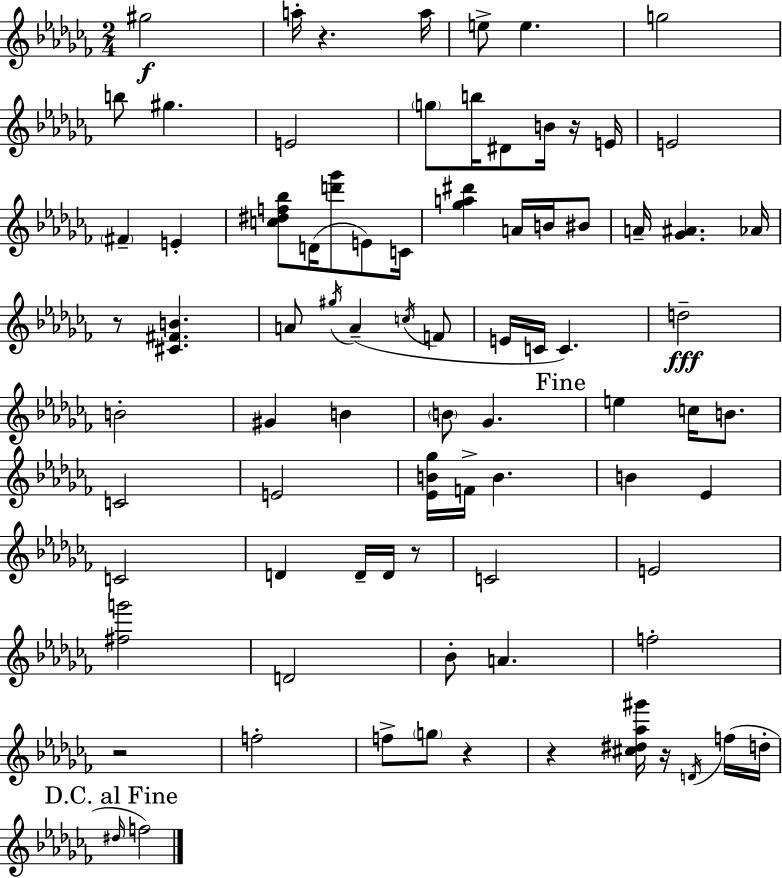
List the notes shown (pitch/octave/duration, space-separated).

G#5/h A5/s R/q. A5/s E5/e E5/q. G5/h B5/e G#5/q. E4/h G5/e B5/s D#4/e B4/s R/s E4/s E4/h F#4/q E4/q [C5,D#5,F5,Bb5]/e D4/s [D6,Gb6]/e E4/e C4/s [Gb5,A5,D#6]/q A4/s B4/s B#4/e A4/s [Gb4,A#4]/q. Ab4/s R/e [C#4,F#4,B4]/q. A4/e {G#5/s} A4/q {C5/s} F4/e E4/s C4/s C4/q. D5/h B4/h G#4/q B4/q B4/e Gb4/q. E5/q C5/s B4/e. C4/h E4/h [Eb4,B4,Gb5]/s F4/s B4/q. B4/q Eb4/q C4/h D4/q D4/s D4/s R/e C4/h E4/h [F#5,G6]/h D4/h Bb4/e A4/q. F5/h R/h F5/h F5/e G5/e R/q R/q [C#5,D#5,Ab5,G#6]/s R/s {D4/s} F5/s D5/s {D#5/s} F5/h